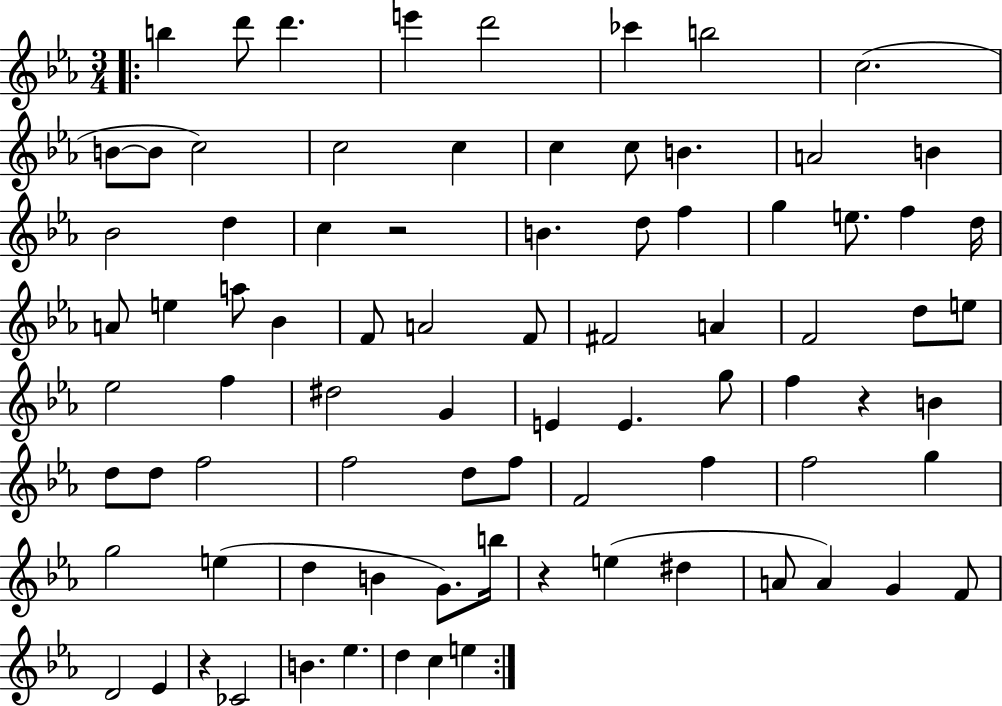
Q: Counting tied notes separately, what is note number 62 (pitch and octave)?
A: D5